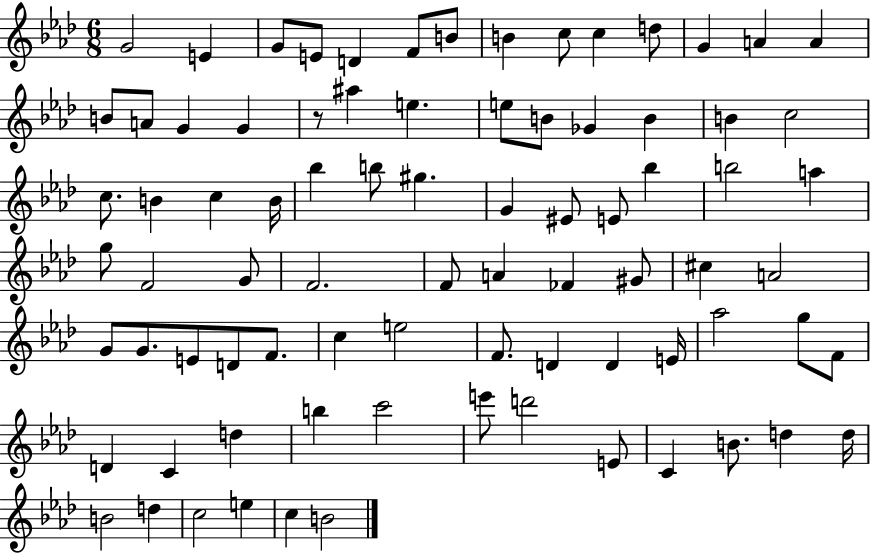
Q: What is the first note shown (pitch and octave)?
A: G4